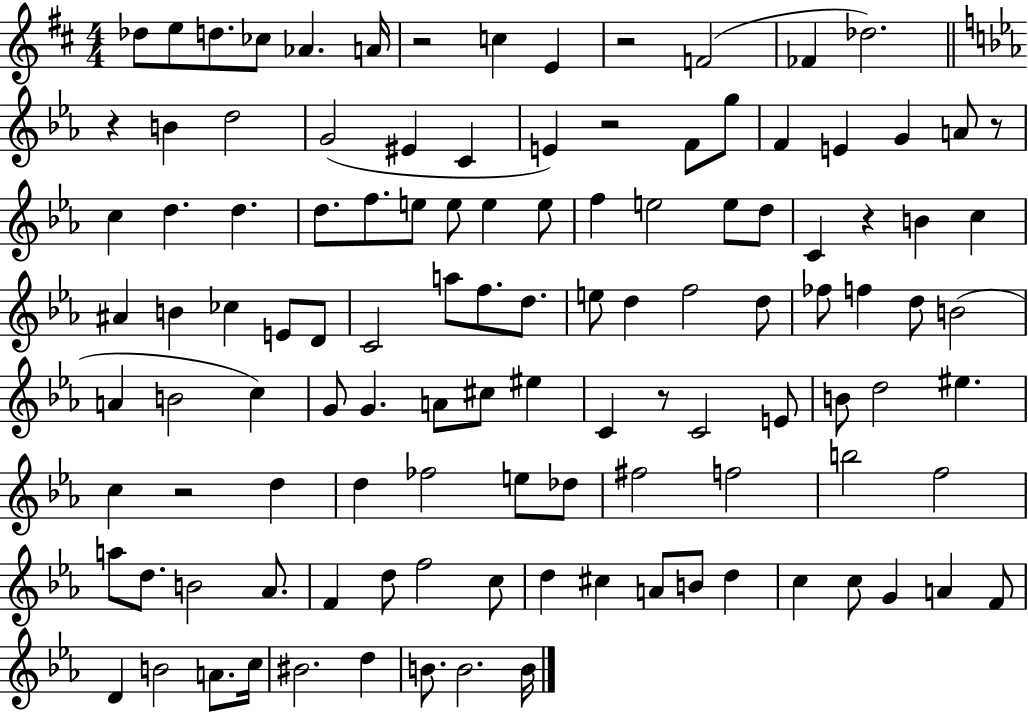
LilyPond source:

{
  \clef treble
  \numericTimeSignature
  \time 4/4
  \key d \major
  des''8 e''8 d''8. ces''8 aes'4. a'16 | r2 c''4 e'4 | r2 f'2( | fes'4 des''2.) | \break \bar "||" \break \key c \minor r4 b'4 d''2 | g'2( eis'4 c'4 | e'4) r2 f'8 g''8 | f'4 e'4 g'4 a'8 r8 | \break c''4 d''4. d''4. | d''8. f''8. e''8 e''8 e''4 e''8 | f''4 e''2 e''8 d''8 | c'4 r4 b'4 c''4 | \break ais'4 b'4 ces''4 e'8 d'8 | c'2 a''8 f''8. d''8. | e''8 d''4 f''2 d''8 | fes''8 f''4 d''8 b'2( | \break a'4 b'2 c''4) | g'8 g'4. a'8 cis''8 eis''4 | c'4 r8 c'2 e'8 | b'8 d''2 eis''4. | \break c''4 r2 d''4 | d''4 fes''2 e''8 des''8 | fis''2 f''2 | b''2 f''2 | \break a''8 d''8. b'2 aes'8. | f'4 d''8 f''2 c''8 | d''4 cis''4 a'8 b'8 d''4 | c''4 c''8 g'4 a'4 f'8 | \break d'4 b'2 a'8. c''16 | bis'2. d''4 | b'8. b'2. b'16 | \bar "|."
}